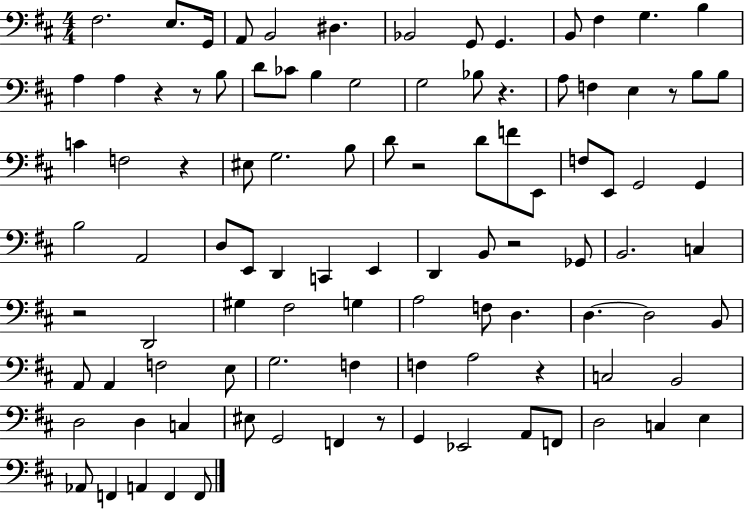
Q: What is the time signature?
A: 4/4